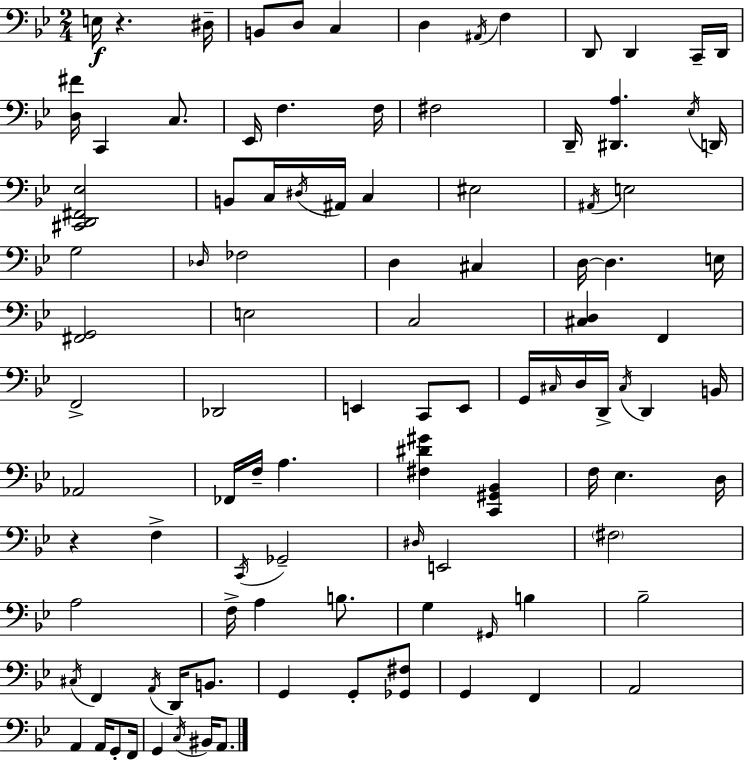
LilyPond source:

{
  \clef bass
  \numericTimeSignature
  \time 2/4
  \key g \minor
  e16\f r4. dis16-- | b,8 d8 c4 | d4 \acciaccatura { ais,16 } f4 | d,8 d,4 c,16-- d,16 | \break <d fis'>16 c,4 c8. | ees,16 f4. f16 | fis2 | d,16-- <dis, a>4. \acciaccatura { ees16 } d,16 | \break <cis, d, fis, ees>2 | b,8 c16 \acciaccatura { dis16 } ais,16 c4 | eis2 | \acciaccatura { ais,16 } e2 | \break g2 | \grace { des16 } fes2 | d4 cis4 | d16~ d4. e16 | \break <fis, g,>2 | e2 | c2 | <cis d>4 f,4 | \break f,2-> | des,2 | e,4 c,8 e,8 | g,16 \grace { cis16 } d16 d,16-> \acciaccatura { cis16 } d,4 b,16 | \break aes,2 | fes,16 f16-- a4. | <fis dis' gis'>4 <c, gis, bes,>4 | f16 ees4. d16 | \break r4 f4-> | \acciaccatura { c,16 } ges,2-- | \grace { dis16 } e,2 | \parenthesize fis2 | \break a2 | f16-> a4 b8. | g4 \grace { gis,16 } b4 | bes2-- | \break \acciaccatura { cis16 } f,4 \acciaccatura { a,16 } d,16 b,8. | g,4 g,8-. <ges, fis>8 | g,4 f,4 | a,2 | \break a,4 a,16 g,8-. f,16 | g,4 \acciaccatura { c16 } bis,16 a,8. | \bar "|."
}